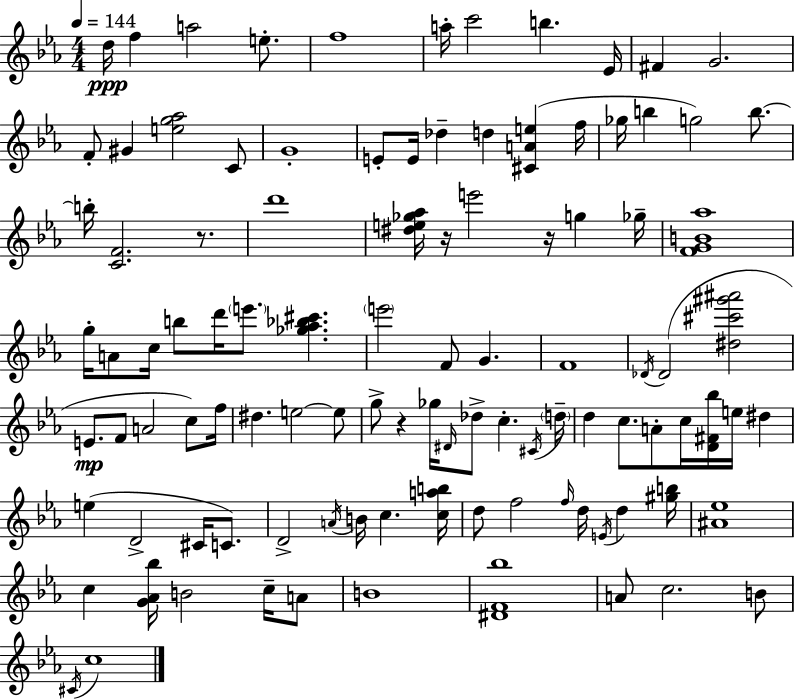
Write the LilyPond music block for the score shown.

{
  \clef treble
  \numericTimeSignature
  \time 4/4
  \key ees \major
  \tempo 4 = 144
  d''16\ppp f''4 a''2 e''8.-. | f''1 | a''16-. c'''2 b''4. ees'16 | fis'4 g'2. | \break f'8-. gis'4 <e'' g'' aes''>2 c'8 | g'1-. | e'8-. e'16 des''4-- d''4 <cis' a' e''>4( f''16 | ges''16 b''4 g''2) b''8.~ | \break b''16-. <c' f'>2. r8. | d'''1 | <dis'' e'' ges'' aes''>16 r16 e'''2 r16 g''4 ges''16-- | <f' g' b' aes''>1 | \break g''16-. a'8 c''16 b''8 d'''16 \parenthesize e'''8. <ges'' aes'' bes'' cis'''>4. | \parenthesize e'''2 f'8 g'4. | f'1 | \acciaccatura { des'16 } des'2( <dis'' cis''' gis''' ais'''>2 | \break e'8.\mp f'8 a'2 c''8) f''16 | dis''4. e''2~ e''8 | g''8-> r4 ges''16 \grace { dis'16 } des''8-> c''4.-. \acciaccatura { cis'16 } \parenthesize d''16-- | d''4 c''8. a'8-. c''16 <d' fis' bes''>16 e''16 dis''4 | \break e''4( d'2-> cis'16 c'8.) | d'2-> \acciaccatura { a'16 } b'16 c''4. <c'' a'' b''>16 | d''8 f''2 \grace { f''16 } d''16 \acciaccatura { e'16 } d''4 <gis'' b''>16 | <ais' ees''>1 | \break c''4 <g' aes' bes''>16 b'2 c''16-- a'8 | b'1 | <dis' f' bes''>1 | a'8 c''2. b'8 | \break \acciaccatura { cis'16 } c''1 | \bar "|."
}